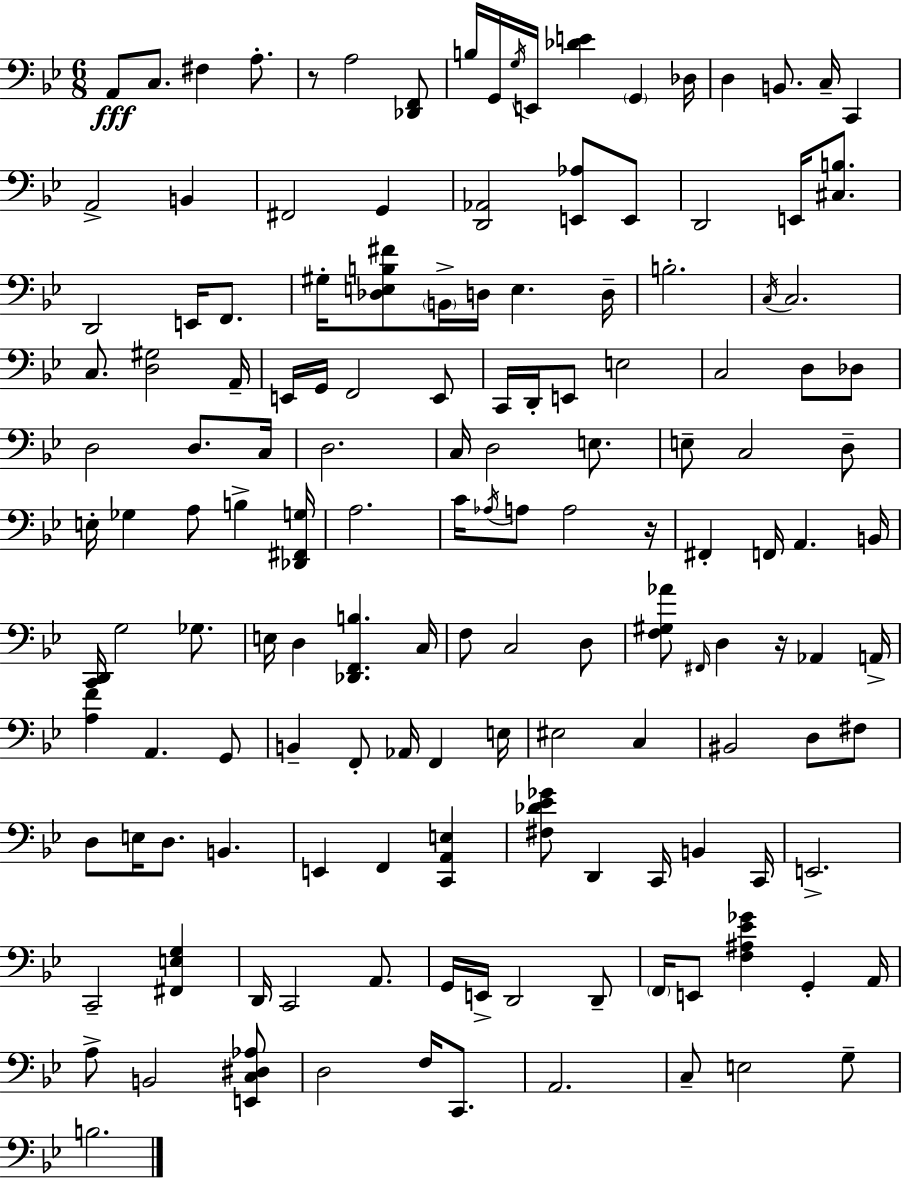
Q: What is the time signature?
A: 6/8